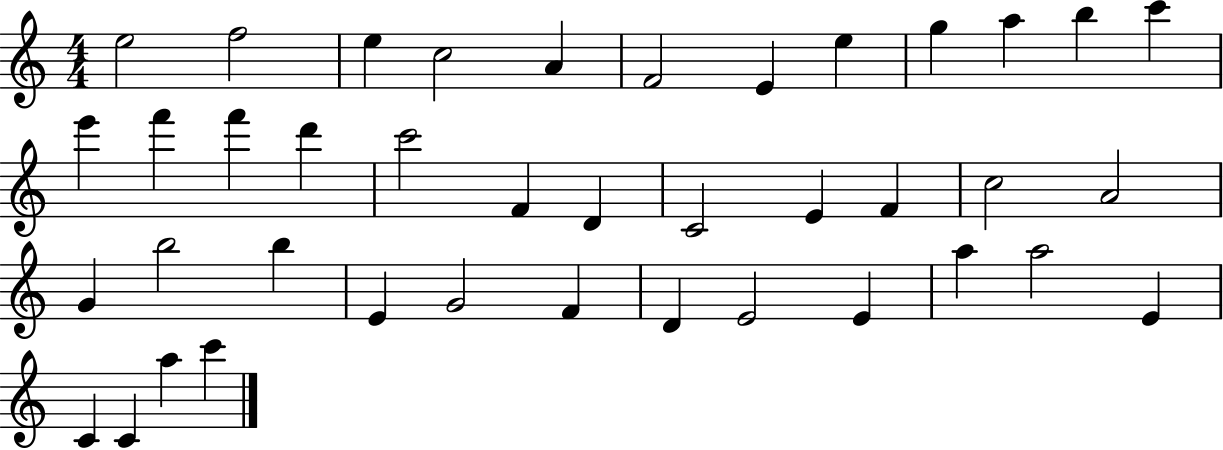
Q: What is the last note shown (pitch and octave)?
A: C6